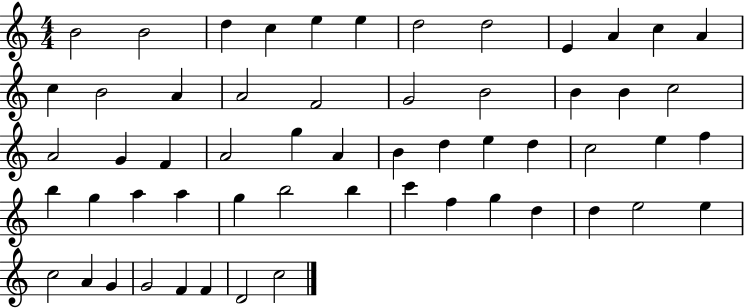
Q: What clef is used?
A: treble